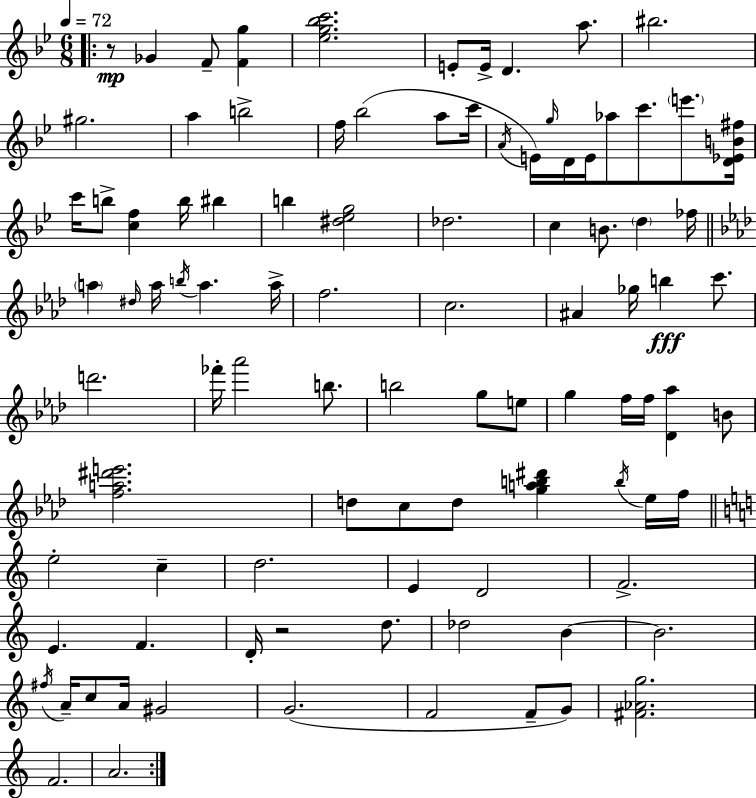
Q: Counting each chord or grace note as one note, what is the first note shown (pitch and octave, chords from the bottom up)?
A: Gb4